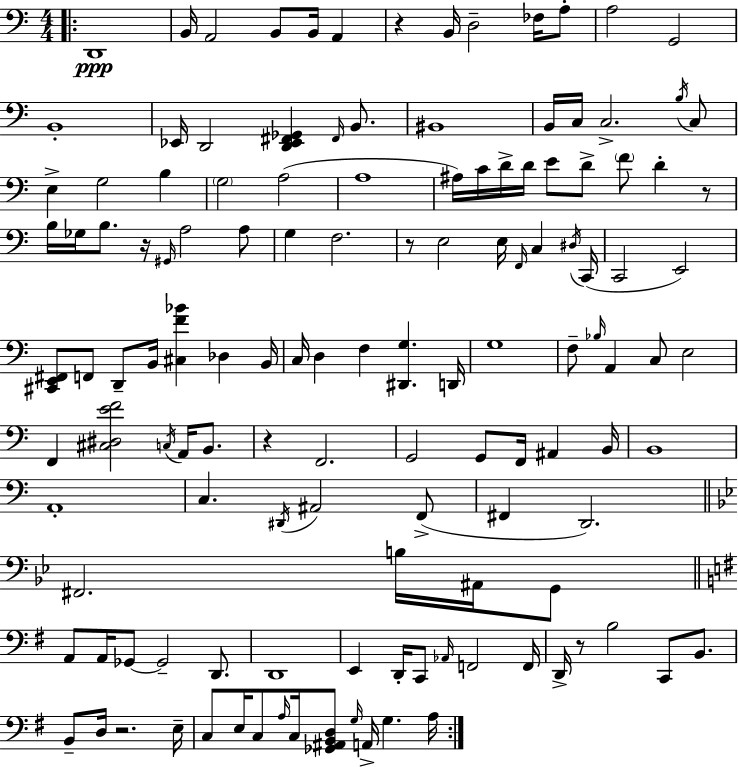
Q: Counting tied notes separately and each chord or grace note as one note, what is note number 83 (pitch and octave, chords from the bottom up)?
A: B2